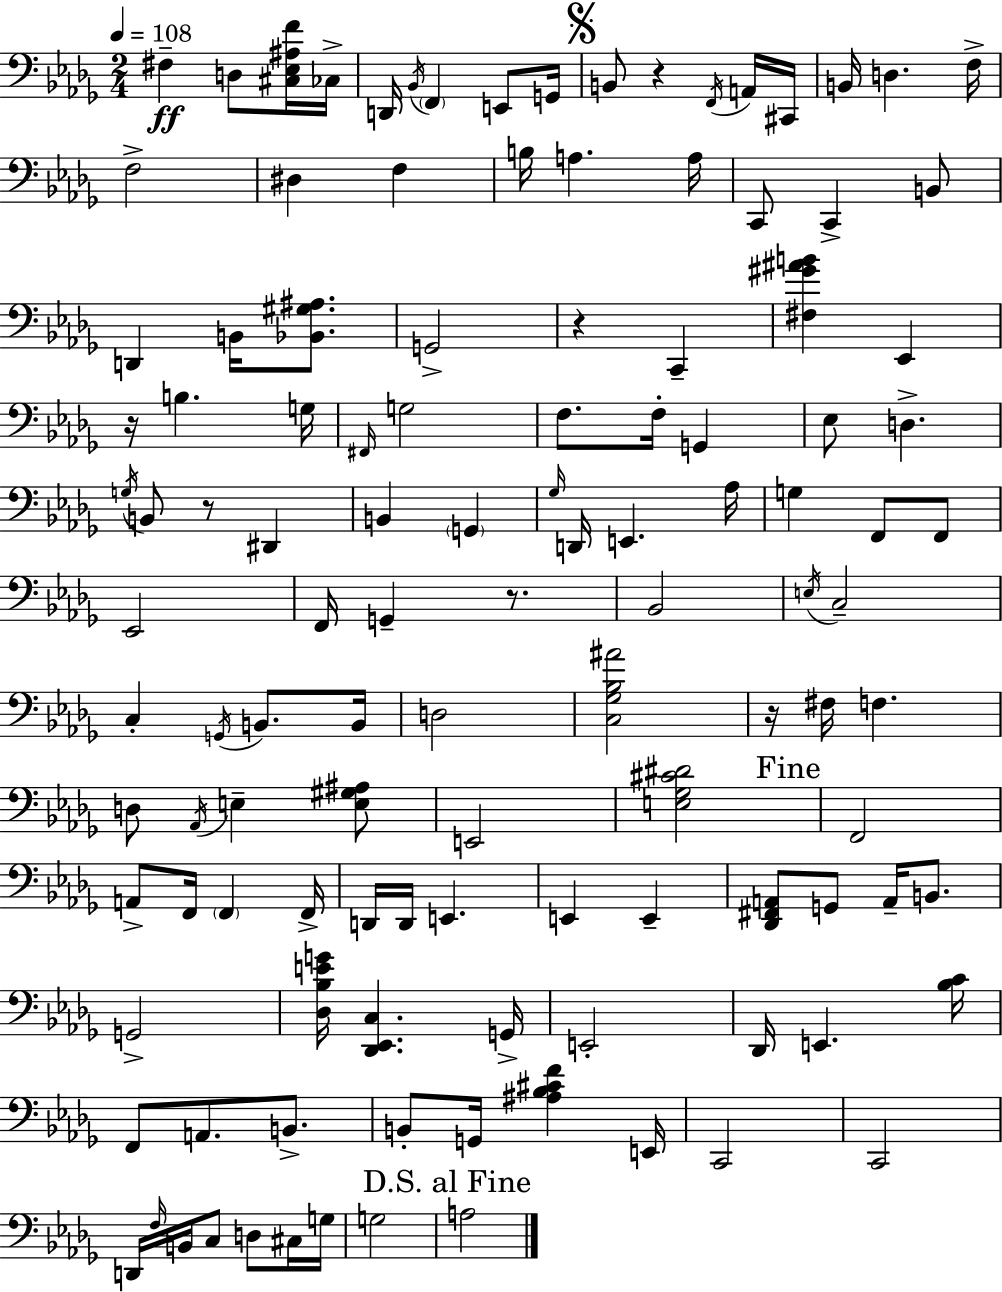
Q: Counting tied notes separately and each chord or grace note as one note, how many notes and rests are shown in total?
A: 119